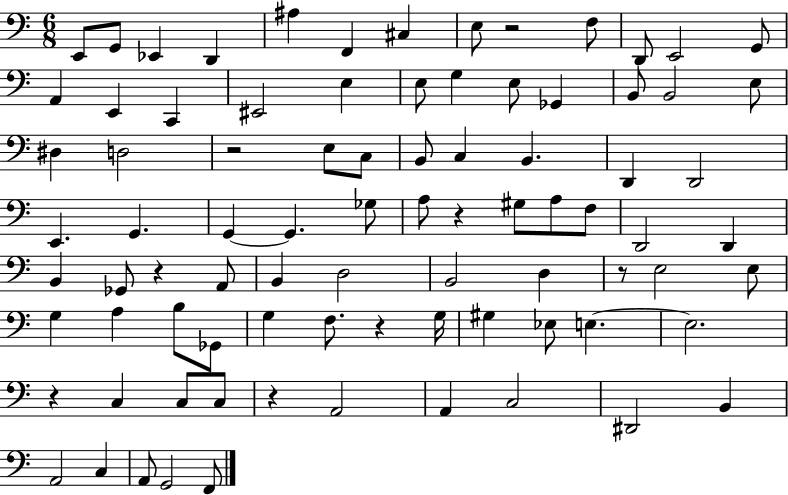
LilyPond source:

{
  \clef bass
  \numericTimeSignature
  \time 6/8
  \key c \major
  e,8 g,8 ees,4 d,4 | ais4 f,4 cis4 | e8 r2 f8 | d,8 e,2 g,8 | \break a,4 e,4 c,4 | eis,2 e4 | e8 g4 e8 ges,4 | b,8 b,2 e8 | \break dis4 d2 | r2 e8 c8 | b,8 c4 b,4. | d,4 d,2 | \break e,4. g,4. | g,4~ g,4. ges8 | a8 r4 gis8 a8 f8 | d,2 d,4 | \break b,4 ges,8 r4 a,8 | b,4 d2 | b,2 d4 | r8 e2 e8 | \break g4 a4 b8 ges,8 | g4 f8. r4 g16 | gis4 ees8 e4.~ | e2. | \break r4 c4 c8 c8 | r4 a,2 | a,4 c2 | dis,2 b,4 | \break a,2 c4 | a,8 g,2 f,8 | \bar "|."
}